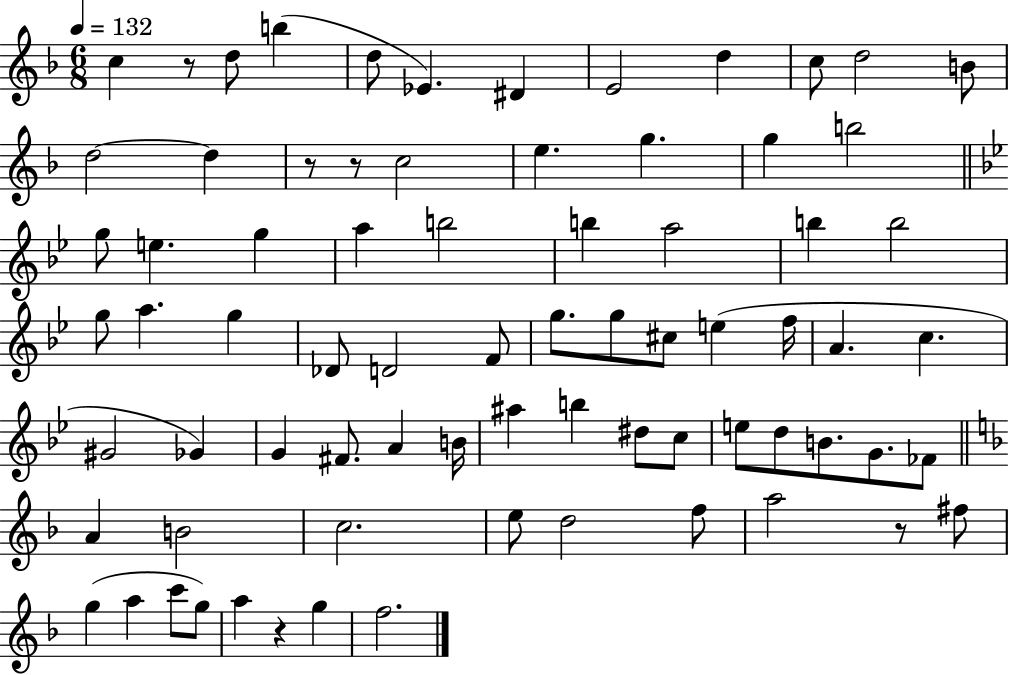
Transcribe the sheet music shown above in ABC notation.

X:1
T:
M:6/8
L:1/8
Q:1/4=132
K:F
c2 z d (=b2 | d _E3) ^D2 | E4 d2 | c d4 =B |
d4- d2 | z z c4 | e3 g3 | g2 =b4 ||
K:Gm
g =e3 g2 | a2 =b4 | =b2 a4 | =b2 =b4 |
g a3 g2 | _D =D4 F | g3/2 g ^c (=e2 f/2 | A3 c3 |
^G4 _G2) | G2 ^F3/2 A2 =B/2 | ^a2 =b2 ^d c | =e d =B3/2 G3/2 _F ||
K:F
A2 =B4 | c6 | e d4 f | a4 z ^f |
(g2 a2 c' g) | a2 z2 g2 | f6 |]